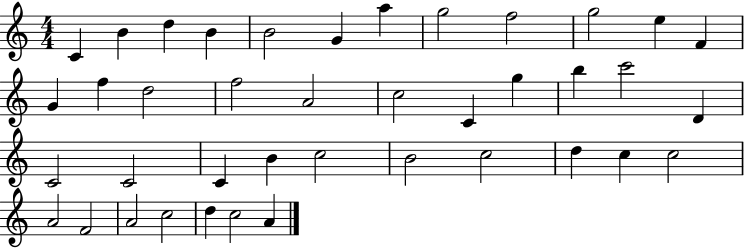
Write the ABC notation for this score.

X:1
T:
M:4/4
L:1/8
K:C
C2 B2 d2 B2 | B4 G2 a2 | g4 f4 | g4 e2 F2 |
G2 f2 d4 | f4 A4 | c4 C2 g2 | b2 c'4 D2 |
C4 C4 | C2 B2 c4 | B4 c4 | d2 c2 c4 |
A4 F4 | A4 c4 | d2 c4 A2 |]